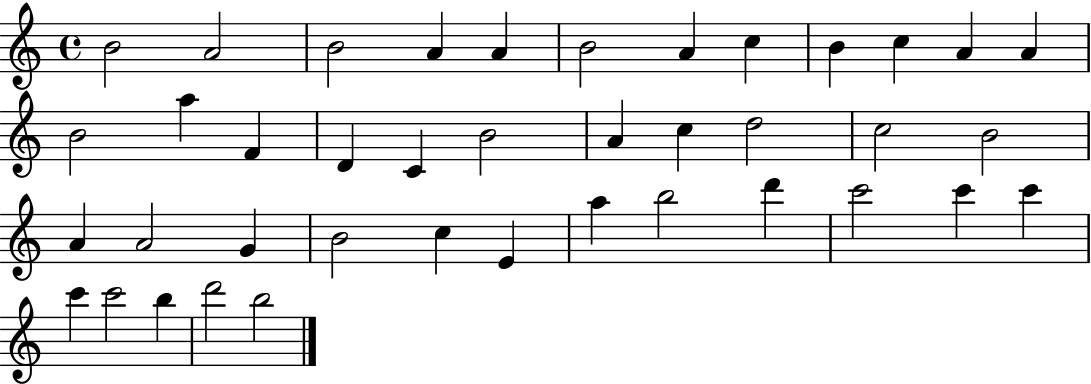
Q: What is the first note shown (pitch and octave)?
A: B4